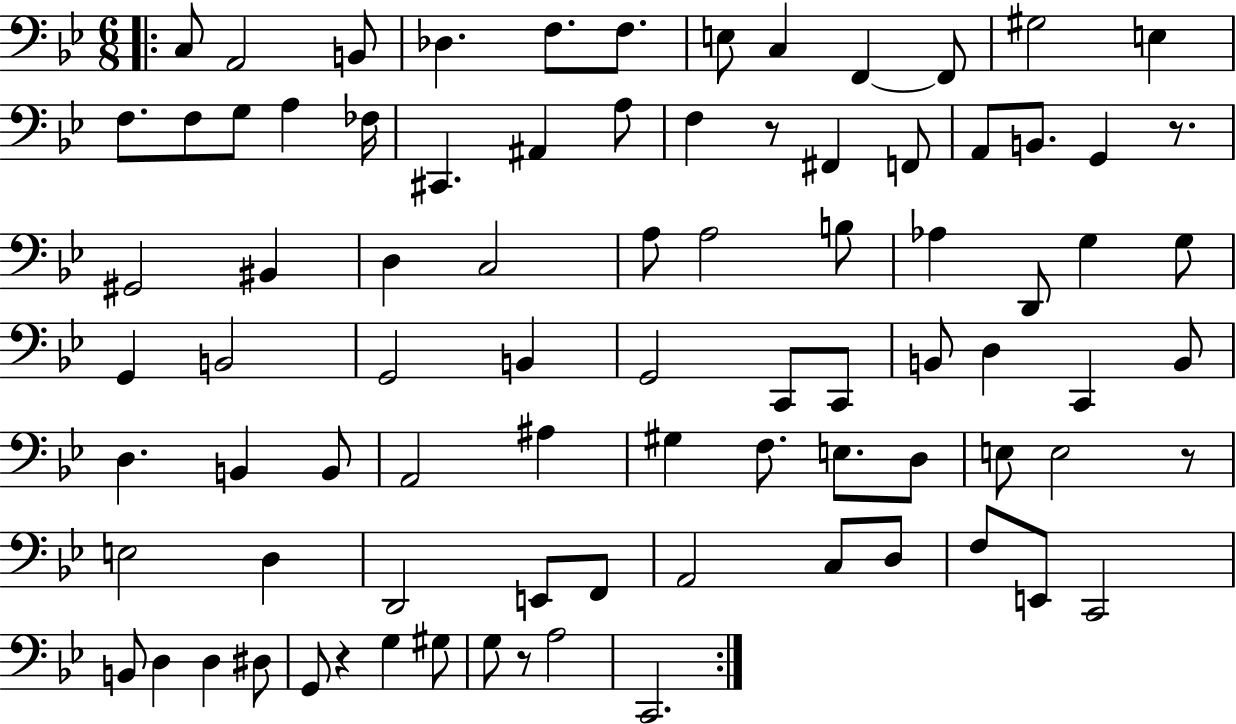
{
  \clef bass
  \numericTimeSignature
  \time 6/8
  \key bes \major
  \repeat volta 2 { \bar ".|:" c8 a,2 b,8 | des4. f8. f8. | e8 c4 f,4~ f,8 | gis2 e4 | \break f8. f8 g8 a4 fes16 | cis,4. ais,4 a8 | f4 r8 fis,4 f,8 | a,8 b,8. g,4 r8. | \break gis,2 bis,4 | d4 c2 | a8 a2 b8 | aes4 d,8 g4 g8 | \break g,4 b,2 | g,2 b,4 | g,2 c,8 c,8 | b,8 d4 c,4 b,8 | \break d4. b,4 b,8 | a,2 ais4 | gis4 f8. e8. d8 | e8 e2 r8 | \break e2 d4 | d,2 e,8 f,8 | a,2 c8 d8 | f8 e,8 c,2 | \break b,8 d4 d4 dis8 | g,8 r4 g4 gis8 | g8 r8 a2 | c,2. | \break }
}